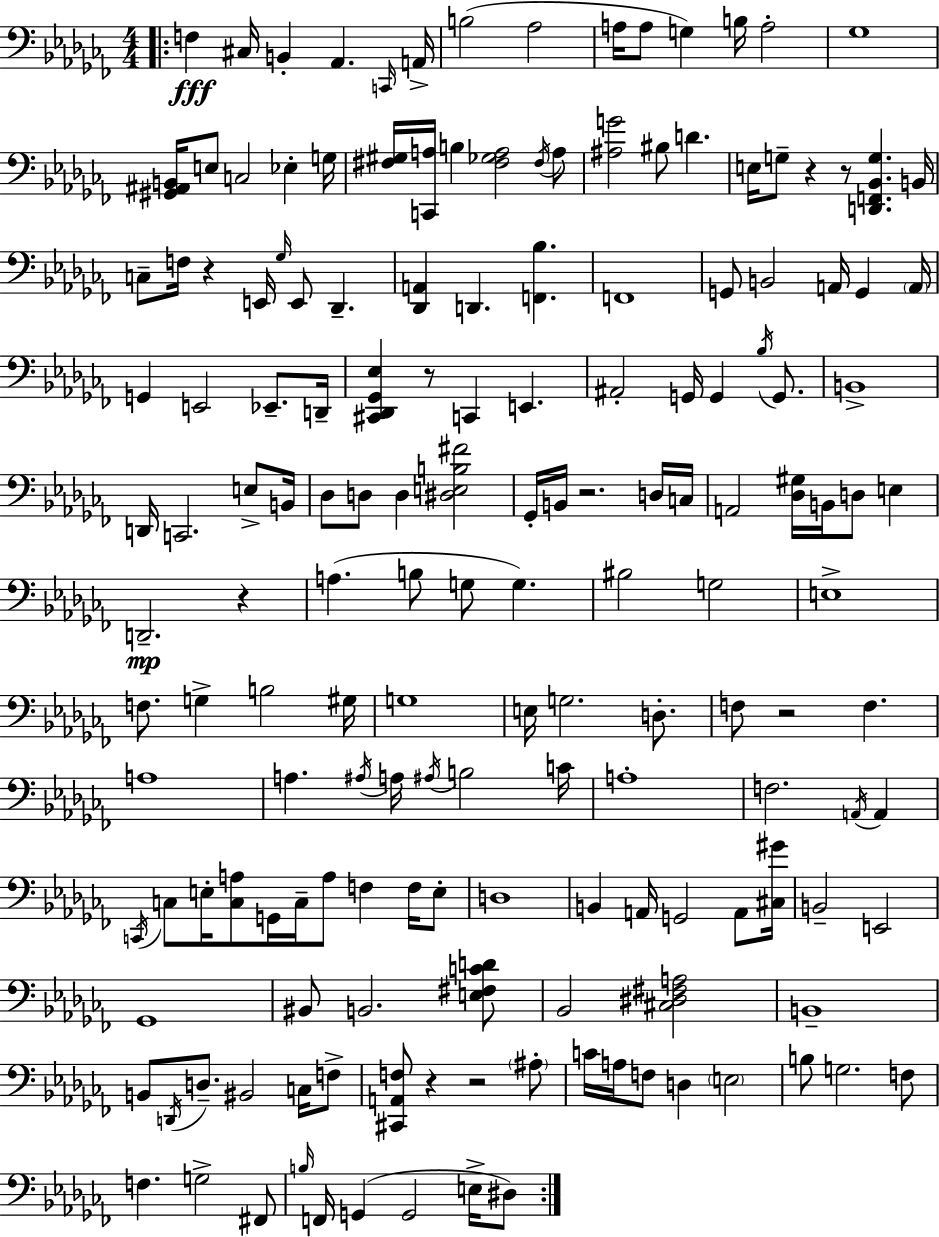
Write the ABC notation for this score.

X:1
T:
M:4/4
L:1/8
K:Abm clef=bass
|: !fff!=F,2 ^C,/2 .=B,,2 A,,3 {=C,,/2} !accent!=A,,/2 | (=B,4 A,4 | =A,/2 =A, =G,2) =B,/2 .=A,4 | G,8 |
[^G,,^A,,=B,,]/2 =E, =C,4 ._E,2 =G,/2 | [^F,^G,]/2 [=C,,=A,]/2 =B,2 [^F,_G,=A,]4 {/^F,/2} =A, | [^A,=G]4 ^B, =D3 | =E,/2 !tenuto!=G, z2 z [=D,,=F,,B,,=G,]3 =B,,/2 |
!tenuto!=C, =F,/2 z2 =E,,/2 {G,/2} =E,, !tenuto!D,,3 | [D,,=A,,]2 =D,,3 [=F,,B,]3 | =F,,8 | =G,, =B,,4 =A,,/2 =G,,2 =A,,/2 |
=G,,2 =E,,4 !tenuto!_E,,3/2 !tenuto!=D,,/2 | [^C,,D,,G,,E,]2 z =C,,2 =E,,3 | .^A,,4 =G,,/2 =G,,2 {/B,/2} =G,,3/2 | !accent!=B,,8 |
=D,,/2 =C,,6 !accent!=E, =B,,/2 | D, =D, =D,2 [^D,=E,=B,^F]4 | .G,,/2 =B,,/2 z6 =D,/2 =C,/2 | =A,,4 [D,^G,]/2 =B,,/2 =D, =E,2 |
!mp!!tenuto!=D,,6 z2 | (=A,3 =B, =G, =G,3) | ^B,4 =G,4 | !accent!=E,8 |
=F,3/2 !accent!=G,2 =B,4 ^G,/2 | =G,8 | =E,/2 =G,6 .=D,3/2 | =F, z4 =F,3 |
=A,8 | =A,3 {/^A,/2} =A,/2 {/^A,/2} =B,4 =C/2 | .=A,8 | =F,6 {/=A,,/2} =A,,2 |
{/=C,,/2} =C, .=E,/2 [=C,=A,] =G,,/2 !tenuto!=C,/2 =A, =F,2 =F,/2 .=E, | =D,8 | =B,,2 =A,,/2 =G,,4 =A,, [^C,^G]/2 | !tenuto!=B,,4 =E,,4 |
G,,8 | ^B,, =B,,6 [=E,^F,=C=D] | B,,4 [^C,^D,^F,=A,]4 | !tenuto!=B,,8 |
=B,, {/=D,,/2} !tenuto!=D,3/2 ^B,,4 =C,/2 !accent!=F, | [^C,,=A,,=F,] z2 z4 .^A, | =C/2 =A,/2 =F, =D,2 =E,4 | =B, =G,6 =F, |
=F,3 !accent!=G,4 ^F,, | {=B,/2} =F,,/2 (=G,,2 =G,,4 !accent!=E,/2 ^D,) :|